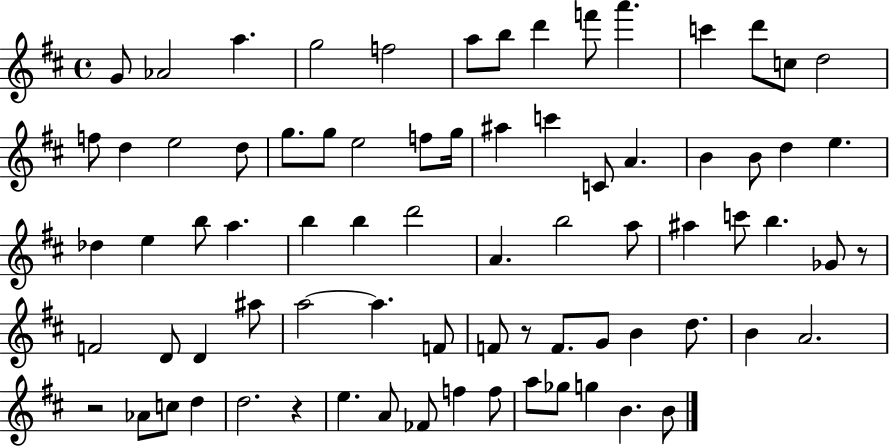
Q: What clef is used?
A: treble